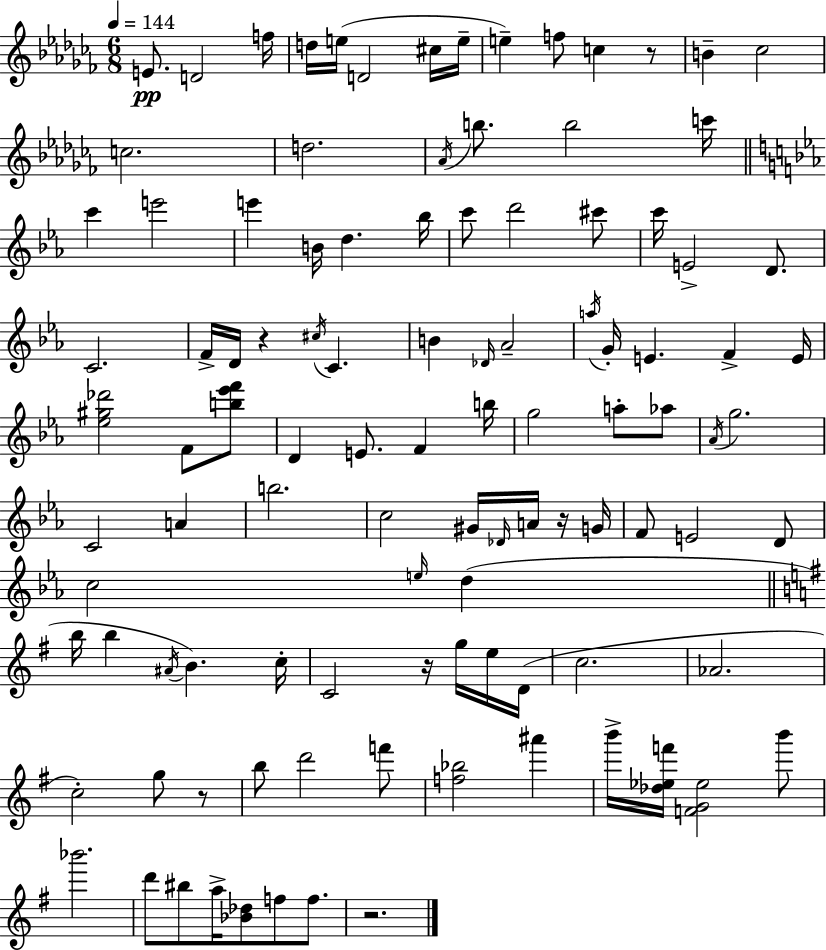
X:1
T:
M:6/8
L:1/8
Q:1/4=144
K:Abm
!pp!=E3/2 =D4 =f/2 | =d/2 (=e/2 =D4 ^c/2 !tenuto!=e/2 | !tenuto!=e2) =f =c2 z | !tenuto!=B2 c4 |
=c6 | =d6 | {/A/2} =b3/2 =b4 =c'/2 ||
K:Eb
c'2 =e'4 | =e'2 =B/2 d3 _b/2 | c' d'4 ^c' | c'/2 !accent!=E4 D3/2 |
C6 | !accent!F/2 D/2 z2 {/^c/2} =C3 | =B2 {_D/2} !tenuto!A4 | {/=a/2} .G/2 =E3 !accent!F2 =E/2 |
[e^g_d']4 F [=be'f'] | D2 =E3/2 F2 =b/2 | g4 .=a _a | {/A/2} g6 |
C4 =A2 | =b6 | c4 ^G/2 {_D/2} =A/2 z/2 =G/2 | F =E4 D |
c4 {=e/2} (d2 ||
K:G
b/2 b2 {/^A/2} B3) .c/2 | C4 z/2 g/2 e/2 (D/2 | c6 | _A6 |
.c4) g z | b d'4 =f' | [=f_b]4 ^a'2 | !accent!b'/2 [_d_e=f']/2 [=FG_e]4 b' |
_b'6 | d' ^b !accent!a/2 [_B_d] =f =f3/2 | z6 |]